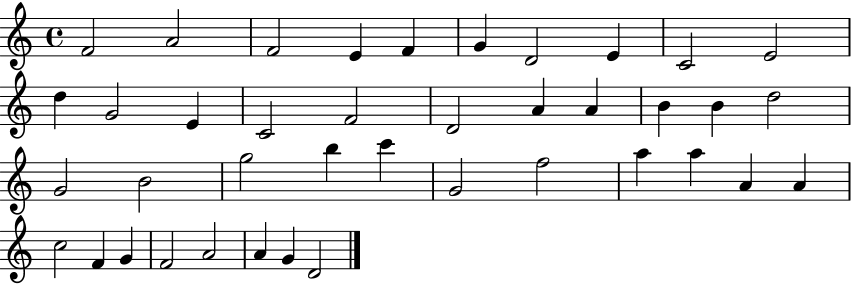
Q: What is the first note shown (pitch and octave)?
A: F4